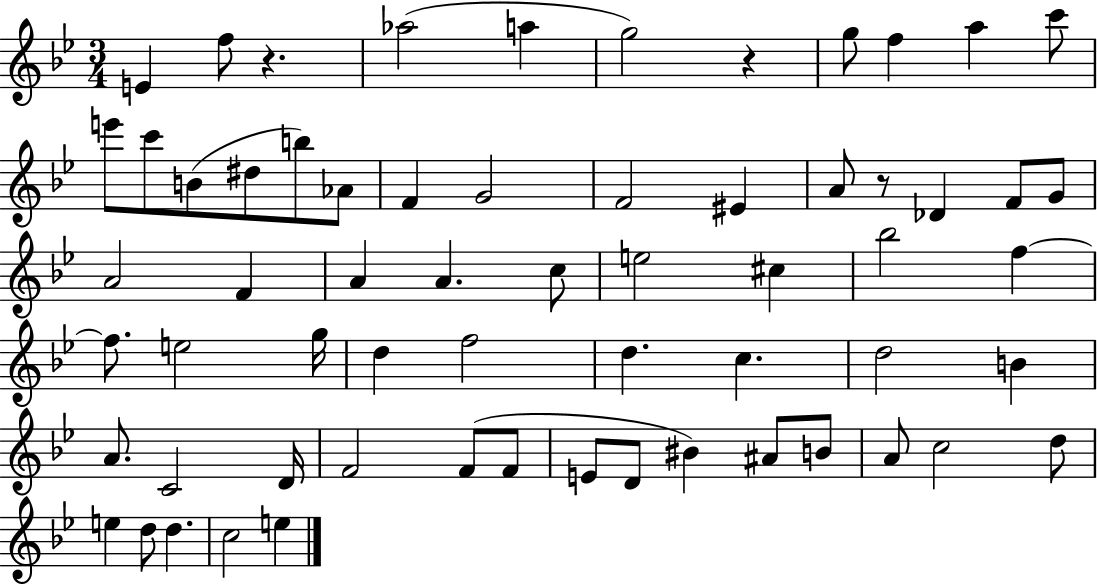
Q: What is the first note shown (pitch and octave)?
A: E4